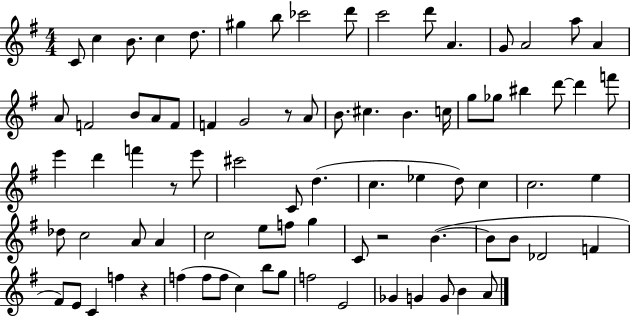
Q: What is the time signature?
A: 4/4